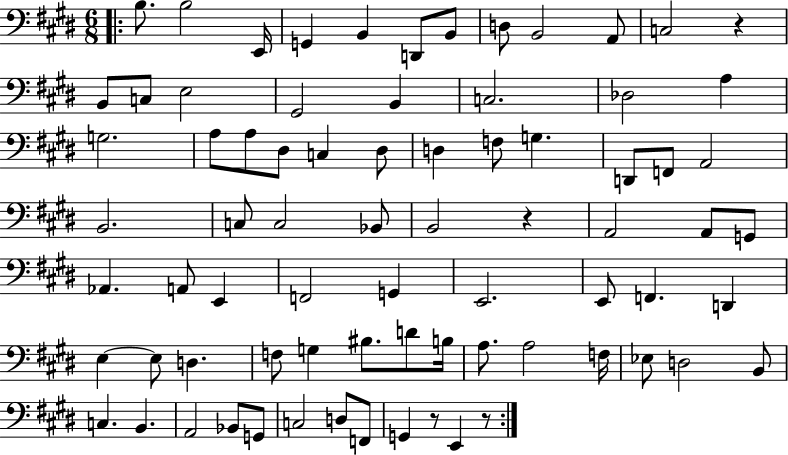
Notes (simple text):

B3/e. B3/h E2/s G2/q B2/q D2/e B2/e D3/e B2/h A2/e C3/h R/q B2/e C3/e E3/h G#2/h B2/q C3/h. Db3/h A3/q G3/h. A3/e A3/e D#3/e C3/q D#3/e D3/q F3/e G3/q. D2/e F2/e A2/h B2/h. C3/e C3/h Bb2/e B2/h R/q A2/h A2/e G2/e Ab2/q. A2/e E2/q F2/h G2/q E2/h. E2/e F2/q. D2/q E3/q E3/e D3/q. F3/e G3/q B#3/e. D4/e B3/s A3/e. A3/h F3/s Eb3/e D3/h B2/e C3/q. B2/q. A2/h Bb2/e G2/e C3/h D3/e F2/e G2/q R/e E2/q R/e